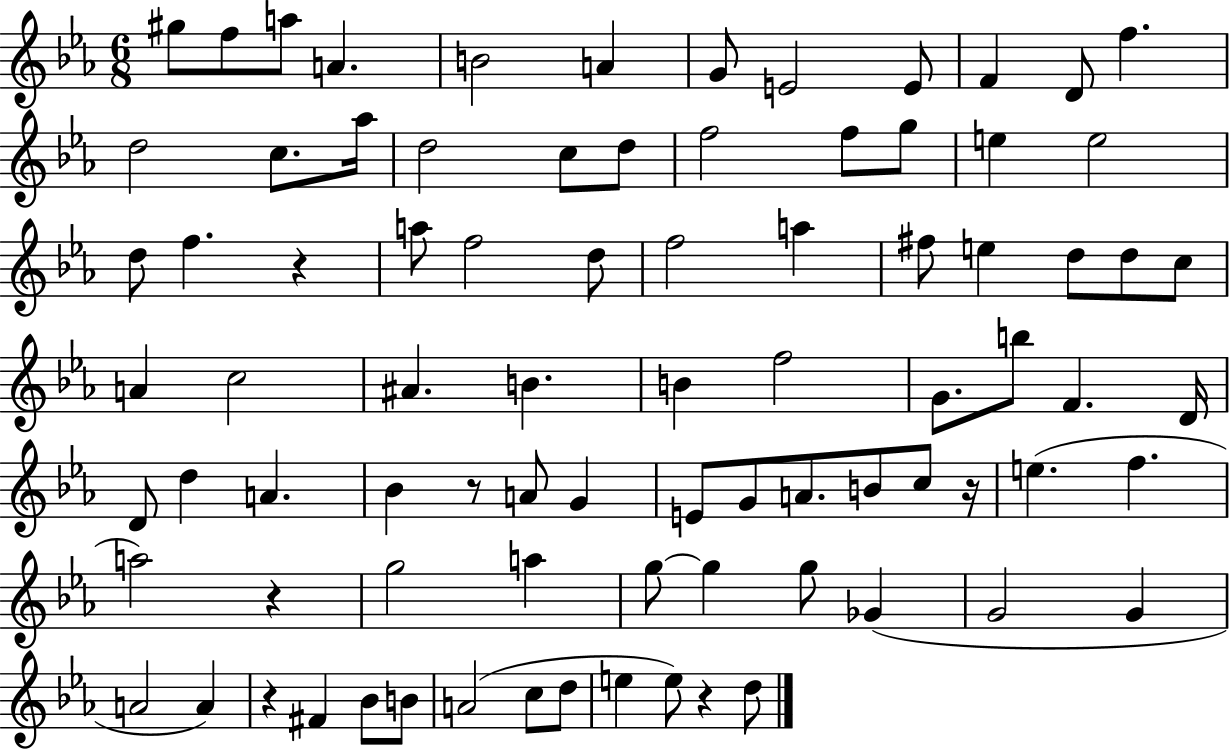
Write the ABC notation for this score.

X:1
T:
M:6/8
L:1/8
K:Eb
^g f =a =A3 | =B4 =A2 | G =E4 =E | F2 D f3 |
d4 c3/2 a/2 | d4 c d | f4 f g | =e2 =e4 |
d f3 z2 | =a f4 d | f4 =a2 | ^f =e2 d d c |
=A2 c4 | ^A3 =B3 | =B2 f4 | G3/2 =b F3 D/2 |
D d2 =A3 | B2 z =A G2 | =E G =A3/2 =B c z/2 | (=e3 f3 |
=a4) z2 | g4 =a2 | g- g2 g (_G2 | G4 G2 |
=A4 =A2) | z2 ^F2 B =B | (=A4 c d | =e2 =e) z2 d |]